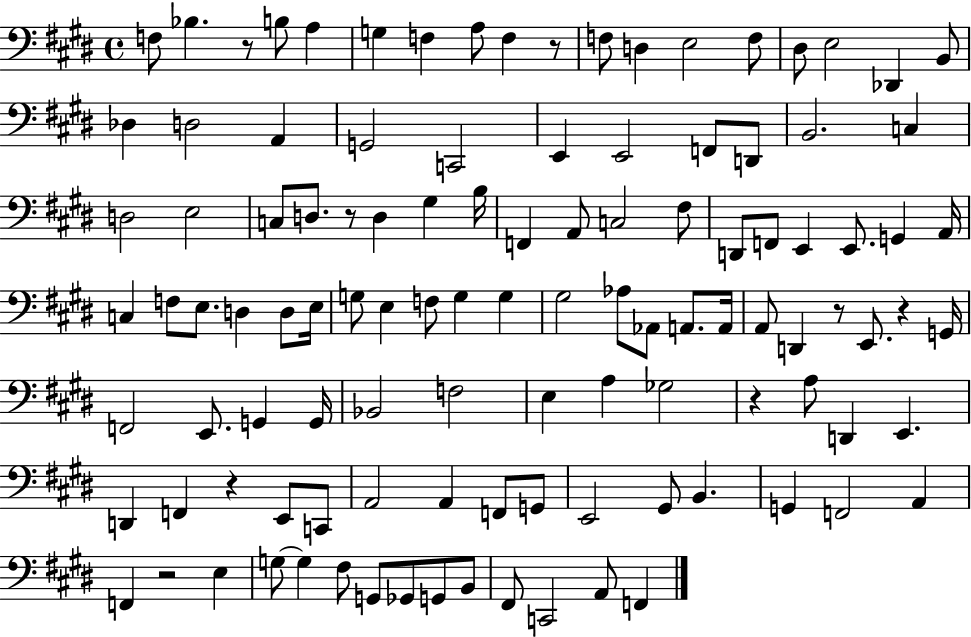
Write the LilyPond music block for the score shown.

{
  \clef bass
  \time 4/4
  \defaultTimeSignature
  \key e \major
  f8 bes4. r8 b8 a4 | g4 f4 a8 f4 r8 | f8 d4 e2 f8 | dis8 e2 des,4 b,8 | \break des4 d2 a,4 | g,2 c,2 | e,4 e,2 f,8 d,8 | b,2. c4 | \break d2 e2 | c8 d8. r8 d4 gis4 b16 | f,4 a,8 c2 fis8 | d,8 f,8 e,4 e,8. g,4 a,16 | \break c4 f8 e8. d4 d8 e16 | g8 e4 f8 g4 g4 | gis2 aes8 aes,8 a,8. a,16 | a,8 d,4 r8 e,8. r4 g,16 | \break f,2 e,8. g,4 g,16 | bes,2 f2 | e4 a4 ges2 | r4 a8 d,4 e,4. | \break d,4 f,4 r4 e,8 c,8 | a,2 a,4 f,8 g,8 | e,2 gis,8 b,4. | g,4 f,2 a,4 | \break f,4 r2 e4 | g8~ g4 fis8 g,8 ges,8 g,8 b,8 | fis,8 c,2 a,8 f,4 | \bar "|."
}